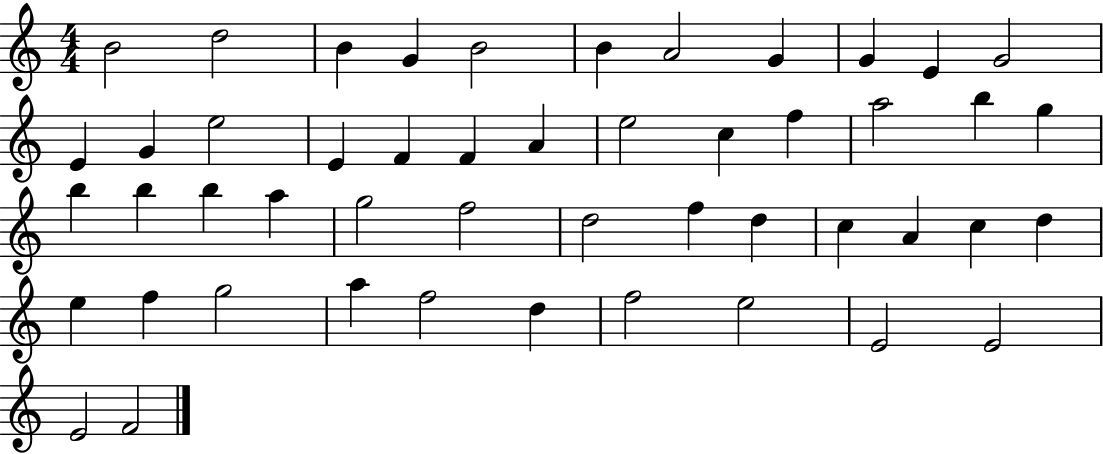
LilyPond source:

{
  \clef treble
  \numericTimeSignature
  \time 4/4
  \key c \major
  b'2 d''2 | b'4 g'4 b'2 | b'4 a'2 g'4 | g'4 e'4 g'2 | \break e'4 g'4 e''2 | e'4 f'4 f'4 a'4 | e''2 c''4 f''4 | a''2 b''4 g''4 | \break b''4 b''4 b''4 a''4 | g''2 f''2 | d''2 f''4 d''4 | c''4 a'4 c''4 d''4 | \break e''4 f''4 g''2 | a''4 f''2 d''4 | f''2 e''2 | e'2 e'2 | \break e'2 f'2 | \bar "|."
}